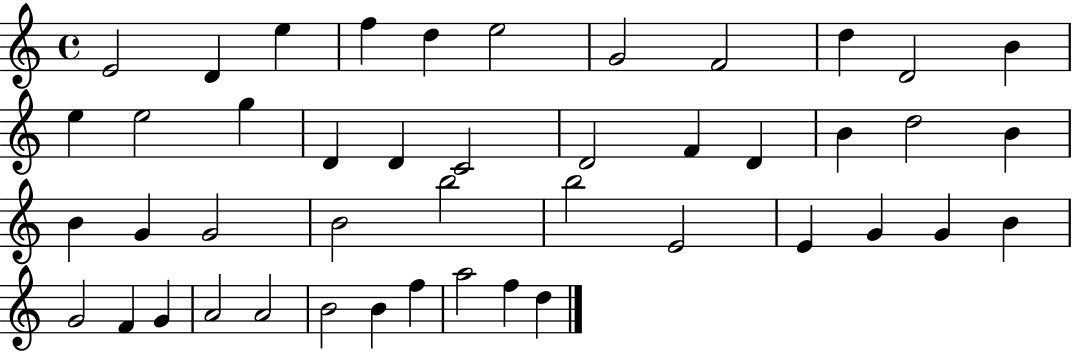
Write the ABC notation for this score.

X:1
T:
M:C
L:1/8
K:C
E4 D2 e2 | f2 d2 e4 | G4 F4 | d2 D4 B2 |
e2 e4 g2 | D2 D2 C4 | D4 F2 D2 | B2 d4 B2 |
B2 G2 G4 | B4 b4 | b4 E4 | E2 G2 G2 B2 |
G4 F2 G2 | A4 A4 | B4 B2 f2 | a4 f2 d2 |]